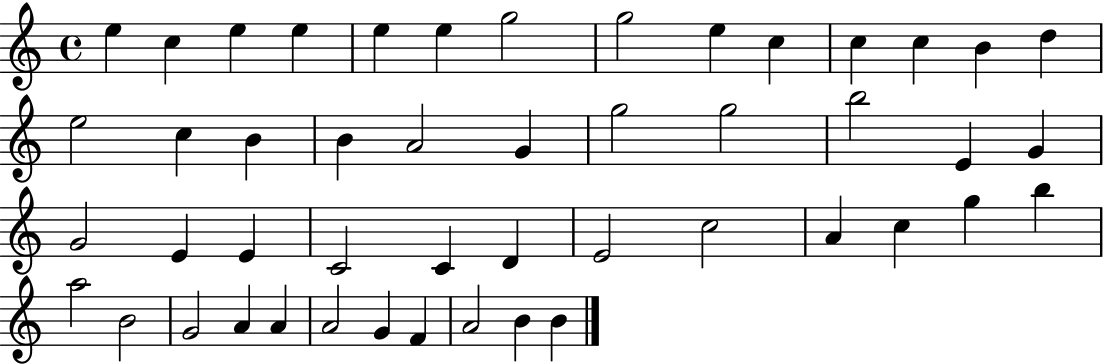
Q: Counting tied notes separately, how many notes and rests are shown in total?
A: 48